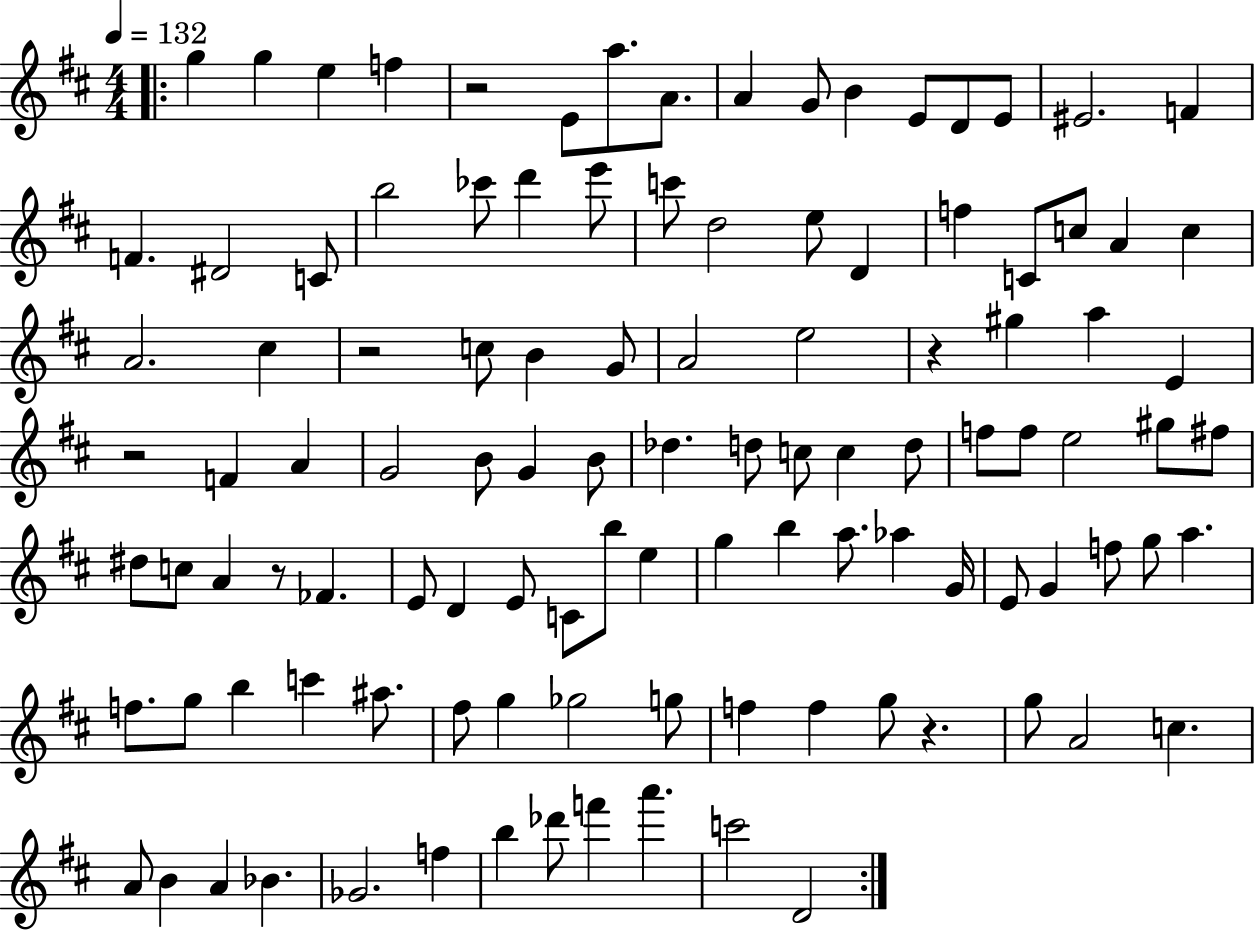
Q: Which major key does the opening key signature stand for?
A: D major